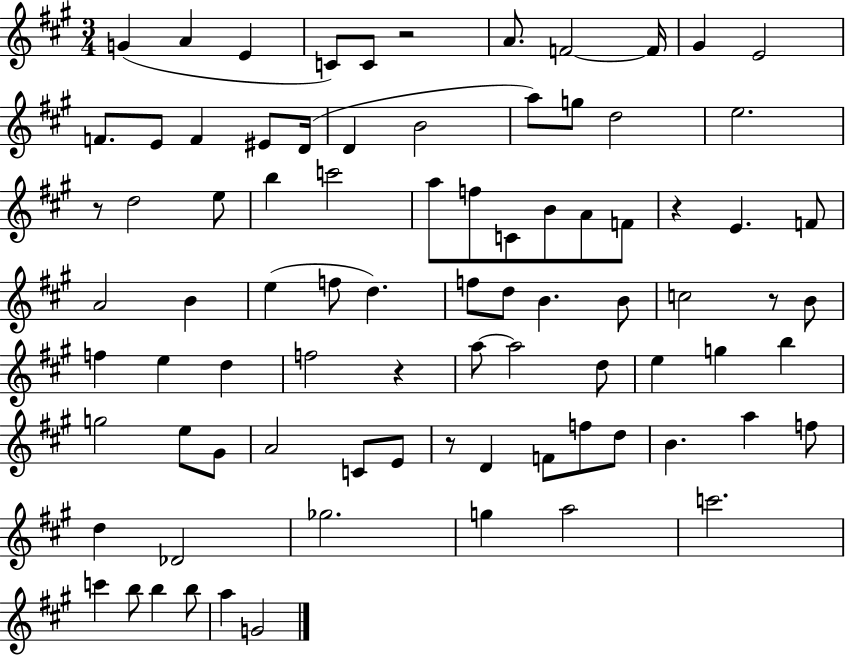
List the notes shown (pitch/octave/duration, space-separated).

G4/q A4/q E4/q C4/e C4/e R/h A4/e. F4/h F4/s G#4/q E4/h F4/e. E4/e F4/q E#4/e D4/s D4/q B4/h A5/e G5/e D5/h E5/h. R/e D5/h E5/e B5/q C6/h A5/e F5/e C4/e B4/e A4/e F4/e R/q E4/q. F4/e A4/h B4/q E5/q F5/e D5/q. F5/e D5/e B4/q. B4/e C5/h R/e B4/e F5/q E5/q D5/q F5/h R/q A5/e A5/h D5/e E5/q G5/q B5/q G5/h E5/e G#4/e A4/h C4/e E4/e R/e D4/q F4/e F5/e D5/e B4/q. A5/q F5/e D5/q Db4/h Gb5/h. G5/q A5/h C6/h. C6/q B5/e B5/q B5/e A5/q G4/h